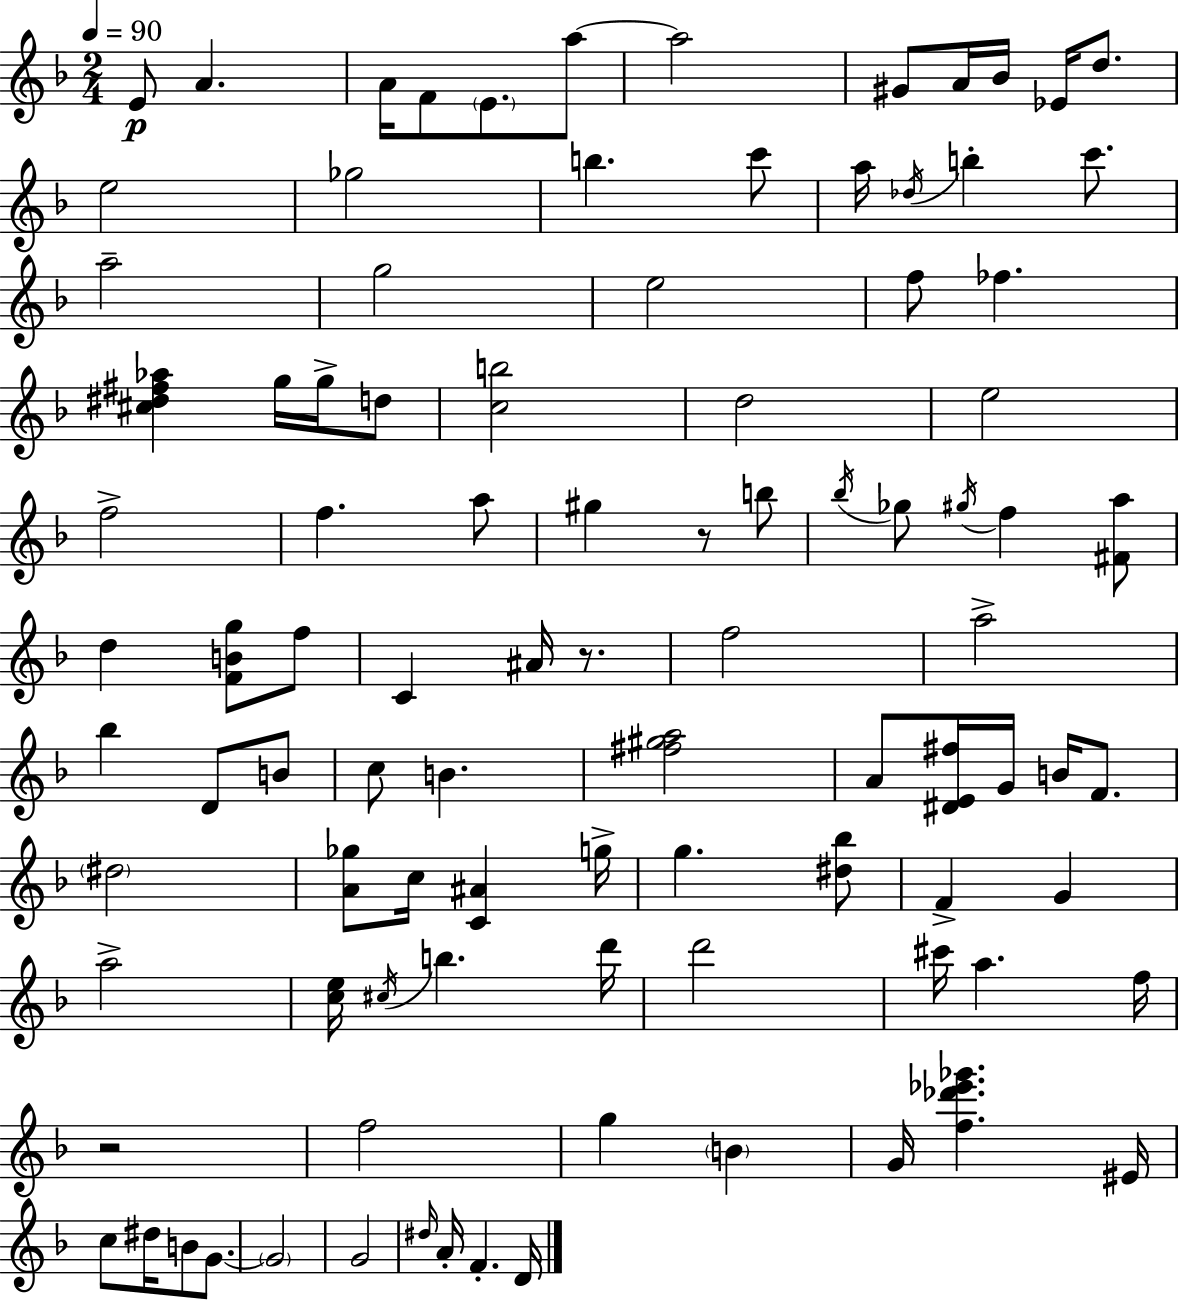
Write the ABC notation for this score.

X:1
T:
M:2/4
L:1/8
Q:1/4=90
K:F
!p!E A3 | A/2 F E3/2 a- | a4 | ^G A/2 B/2 _E/2 d3/2 |
e4 | _g4 | =b3 c' | a/2 {/_d/2} .=b2 c'3/2 |
!tenuto!a4 | g4 | e4 | f _f3 |
[^c^d^f_a]2 g/2 !accent!g/2 =d | [c=b]4 | d4 | e4 |
!accent!f4 | f3 a | ^g2 z =b | {/b/2} _g {/^g/2} f2 [^Fa] |
d2 [F=Bg] f | C2 ^A/2 z3/2 | f4 | !accent!a4 |
b2 D =B | c =B3 | [^f^ga]4 | A [^DE^f]/2 G/2 =B/2 =F3/2 |
^d4 | [A_g] c/2 [C^A]2 !accent!=g/2 | g3 [^db] | !accent!F2 G2 |
!accent!a4 | [ce]/2 {/^c/2} =b3 d'/2 | d'4 | ^c'/2 a3 f/2 |
z4 | f4 | g2 =B2 | G/2 [f_d'_e'_g']3 ^E/2 |
c ^d/2 =B G3/2- | G4 | G4 | {^d/2} .A/2 .F3 =D/2 |]